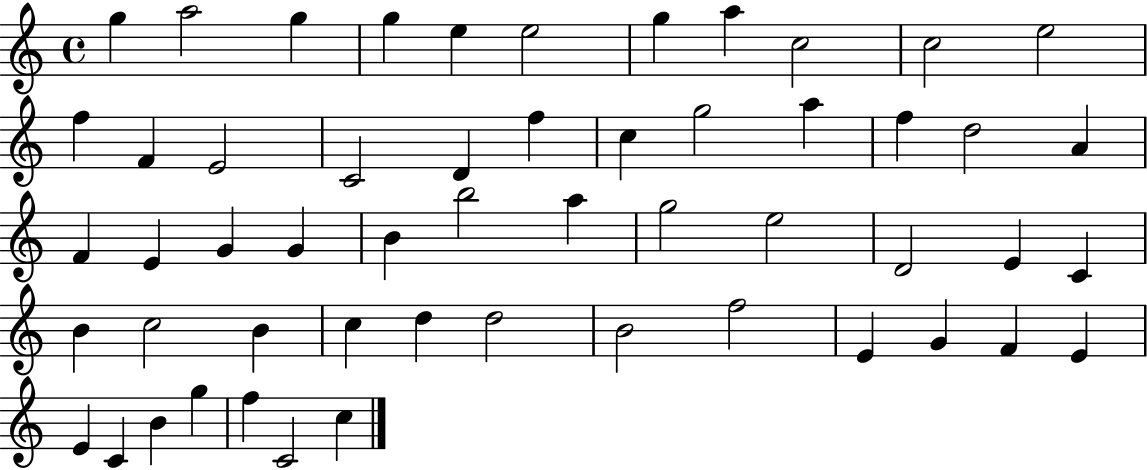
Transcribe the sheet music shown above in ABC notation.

X:1
T:
M:C
L:1/8
K:C
g2 a4 g2 | g2 e2 e4 | g2 a2 c4 | c4 e4 |
f2 F2 E4 | C4 D2 f2 | c2 g4 a2 | f2 d4 A2 |
F2 E2 G2 G2 | B2 b4 a2 | g4 e4 | D4 E2 C2 |
B2 c4 B2 | c2 d2 d4 | B4 f4 | E2 G2 F2 E2 |
E2 C2 B2 g2 | f2 C4 c2 |]